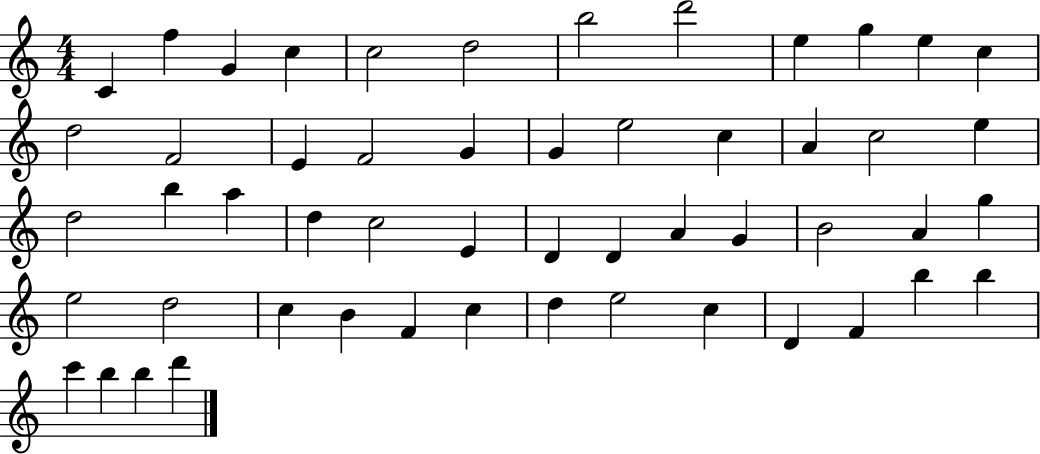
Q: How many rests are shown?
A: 0